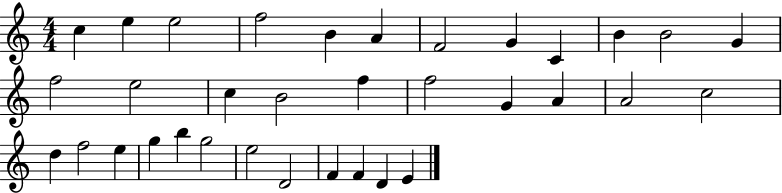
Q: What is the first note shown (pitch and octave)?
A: C5